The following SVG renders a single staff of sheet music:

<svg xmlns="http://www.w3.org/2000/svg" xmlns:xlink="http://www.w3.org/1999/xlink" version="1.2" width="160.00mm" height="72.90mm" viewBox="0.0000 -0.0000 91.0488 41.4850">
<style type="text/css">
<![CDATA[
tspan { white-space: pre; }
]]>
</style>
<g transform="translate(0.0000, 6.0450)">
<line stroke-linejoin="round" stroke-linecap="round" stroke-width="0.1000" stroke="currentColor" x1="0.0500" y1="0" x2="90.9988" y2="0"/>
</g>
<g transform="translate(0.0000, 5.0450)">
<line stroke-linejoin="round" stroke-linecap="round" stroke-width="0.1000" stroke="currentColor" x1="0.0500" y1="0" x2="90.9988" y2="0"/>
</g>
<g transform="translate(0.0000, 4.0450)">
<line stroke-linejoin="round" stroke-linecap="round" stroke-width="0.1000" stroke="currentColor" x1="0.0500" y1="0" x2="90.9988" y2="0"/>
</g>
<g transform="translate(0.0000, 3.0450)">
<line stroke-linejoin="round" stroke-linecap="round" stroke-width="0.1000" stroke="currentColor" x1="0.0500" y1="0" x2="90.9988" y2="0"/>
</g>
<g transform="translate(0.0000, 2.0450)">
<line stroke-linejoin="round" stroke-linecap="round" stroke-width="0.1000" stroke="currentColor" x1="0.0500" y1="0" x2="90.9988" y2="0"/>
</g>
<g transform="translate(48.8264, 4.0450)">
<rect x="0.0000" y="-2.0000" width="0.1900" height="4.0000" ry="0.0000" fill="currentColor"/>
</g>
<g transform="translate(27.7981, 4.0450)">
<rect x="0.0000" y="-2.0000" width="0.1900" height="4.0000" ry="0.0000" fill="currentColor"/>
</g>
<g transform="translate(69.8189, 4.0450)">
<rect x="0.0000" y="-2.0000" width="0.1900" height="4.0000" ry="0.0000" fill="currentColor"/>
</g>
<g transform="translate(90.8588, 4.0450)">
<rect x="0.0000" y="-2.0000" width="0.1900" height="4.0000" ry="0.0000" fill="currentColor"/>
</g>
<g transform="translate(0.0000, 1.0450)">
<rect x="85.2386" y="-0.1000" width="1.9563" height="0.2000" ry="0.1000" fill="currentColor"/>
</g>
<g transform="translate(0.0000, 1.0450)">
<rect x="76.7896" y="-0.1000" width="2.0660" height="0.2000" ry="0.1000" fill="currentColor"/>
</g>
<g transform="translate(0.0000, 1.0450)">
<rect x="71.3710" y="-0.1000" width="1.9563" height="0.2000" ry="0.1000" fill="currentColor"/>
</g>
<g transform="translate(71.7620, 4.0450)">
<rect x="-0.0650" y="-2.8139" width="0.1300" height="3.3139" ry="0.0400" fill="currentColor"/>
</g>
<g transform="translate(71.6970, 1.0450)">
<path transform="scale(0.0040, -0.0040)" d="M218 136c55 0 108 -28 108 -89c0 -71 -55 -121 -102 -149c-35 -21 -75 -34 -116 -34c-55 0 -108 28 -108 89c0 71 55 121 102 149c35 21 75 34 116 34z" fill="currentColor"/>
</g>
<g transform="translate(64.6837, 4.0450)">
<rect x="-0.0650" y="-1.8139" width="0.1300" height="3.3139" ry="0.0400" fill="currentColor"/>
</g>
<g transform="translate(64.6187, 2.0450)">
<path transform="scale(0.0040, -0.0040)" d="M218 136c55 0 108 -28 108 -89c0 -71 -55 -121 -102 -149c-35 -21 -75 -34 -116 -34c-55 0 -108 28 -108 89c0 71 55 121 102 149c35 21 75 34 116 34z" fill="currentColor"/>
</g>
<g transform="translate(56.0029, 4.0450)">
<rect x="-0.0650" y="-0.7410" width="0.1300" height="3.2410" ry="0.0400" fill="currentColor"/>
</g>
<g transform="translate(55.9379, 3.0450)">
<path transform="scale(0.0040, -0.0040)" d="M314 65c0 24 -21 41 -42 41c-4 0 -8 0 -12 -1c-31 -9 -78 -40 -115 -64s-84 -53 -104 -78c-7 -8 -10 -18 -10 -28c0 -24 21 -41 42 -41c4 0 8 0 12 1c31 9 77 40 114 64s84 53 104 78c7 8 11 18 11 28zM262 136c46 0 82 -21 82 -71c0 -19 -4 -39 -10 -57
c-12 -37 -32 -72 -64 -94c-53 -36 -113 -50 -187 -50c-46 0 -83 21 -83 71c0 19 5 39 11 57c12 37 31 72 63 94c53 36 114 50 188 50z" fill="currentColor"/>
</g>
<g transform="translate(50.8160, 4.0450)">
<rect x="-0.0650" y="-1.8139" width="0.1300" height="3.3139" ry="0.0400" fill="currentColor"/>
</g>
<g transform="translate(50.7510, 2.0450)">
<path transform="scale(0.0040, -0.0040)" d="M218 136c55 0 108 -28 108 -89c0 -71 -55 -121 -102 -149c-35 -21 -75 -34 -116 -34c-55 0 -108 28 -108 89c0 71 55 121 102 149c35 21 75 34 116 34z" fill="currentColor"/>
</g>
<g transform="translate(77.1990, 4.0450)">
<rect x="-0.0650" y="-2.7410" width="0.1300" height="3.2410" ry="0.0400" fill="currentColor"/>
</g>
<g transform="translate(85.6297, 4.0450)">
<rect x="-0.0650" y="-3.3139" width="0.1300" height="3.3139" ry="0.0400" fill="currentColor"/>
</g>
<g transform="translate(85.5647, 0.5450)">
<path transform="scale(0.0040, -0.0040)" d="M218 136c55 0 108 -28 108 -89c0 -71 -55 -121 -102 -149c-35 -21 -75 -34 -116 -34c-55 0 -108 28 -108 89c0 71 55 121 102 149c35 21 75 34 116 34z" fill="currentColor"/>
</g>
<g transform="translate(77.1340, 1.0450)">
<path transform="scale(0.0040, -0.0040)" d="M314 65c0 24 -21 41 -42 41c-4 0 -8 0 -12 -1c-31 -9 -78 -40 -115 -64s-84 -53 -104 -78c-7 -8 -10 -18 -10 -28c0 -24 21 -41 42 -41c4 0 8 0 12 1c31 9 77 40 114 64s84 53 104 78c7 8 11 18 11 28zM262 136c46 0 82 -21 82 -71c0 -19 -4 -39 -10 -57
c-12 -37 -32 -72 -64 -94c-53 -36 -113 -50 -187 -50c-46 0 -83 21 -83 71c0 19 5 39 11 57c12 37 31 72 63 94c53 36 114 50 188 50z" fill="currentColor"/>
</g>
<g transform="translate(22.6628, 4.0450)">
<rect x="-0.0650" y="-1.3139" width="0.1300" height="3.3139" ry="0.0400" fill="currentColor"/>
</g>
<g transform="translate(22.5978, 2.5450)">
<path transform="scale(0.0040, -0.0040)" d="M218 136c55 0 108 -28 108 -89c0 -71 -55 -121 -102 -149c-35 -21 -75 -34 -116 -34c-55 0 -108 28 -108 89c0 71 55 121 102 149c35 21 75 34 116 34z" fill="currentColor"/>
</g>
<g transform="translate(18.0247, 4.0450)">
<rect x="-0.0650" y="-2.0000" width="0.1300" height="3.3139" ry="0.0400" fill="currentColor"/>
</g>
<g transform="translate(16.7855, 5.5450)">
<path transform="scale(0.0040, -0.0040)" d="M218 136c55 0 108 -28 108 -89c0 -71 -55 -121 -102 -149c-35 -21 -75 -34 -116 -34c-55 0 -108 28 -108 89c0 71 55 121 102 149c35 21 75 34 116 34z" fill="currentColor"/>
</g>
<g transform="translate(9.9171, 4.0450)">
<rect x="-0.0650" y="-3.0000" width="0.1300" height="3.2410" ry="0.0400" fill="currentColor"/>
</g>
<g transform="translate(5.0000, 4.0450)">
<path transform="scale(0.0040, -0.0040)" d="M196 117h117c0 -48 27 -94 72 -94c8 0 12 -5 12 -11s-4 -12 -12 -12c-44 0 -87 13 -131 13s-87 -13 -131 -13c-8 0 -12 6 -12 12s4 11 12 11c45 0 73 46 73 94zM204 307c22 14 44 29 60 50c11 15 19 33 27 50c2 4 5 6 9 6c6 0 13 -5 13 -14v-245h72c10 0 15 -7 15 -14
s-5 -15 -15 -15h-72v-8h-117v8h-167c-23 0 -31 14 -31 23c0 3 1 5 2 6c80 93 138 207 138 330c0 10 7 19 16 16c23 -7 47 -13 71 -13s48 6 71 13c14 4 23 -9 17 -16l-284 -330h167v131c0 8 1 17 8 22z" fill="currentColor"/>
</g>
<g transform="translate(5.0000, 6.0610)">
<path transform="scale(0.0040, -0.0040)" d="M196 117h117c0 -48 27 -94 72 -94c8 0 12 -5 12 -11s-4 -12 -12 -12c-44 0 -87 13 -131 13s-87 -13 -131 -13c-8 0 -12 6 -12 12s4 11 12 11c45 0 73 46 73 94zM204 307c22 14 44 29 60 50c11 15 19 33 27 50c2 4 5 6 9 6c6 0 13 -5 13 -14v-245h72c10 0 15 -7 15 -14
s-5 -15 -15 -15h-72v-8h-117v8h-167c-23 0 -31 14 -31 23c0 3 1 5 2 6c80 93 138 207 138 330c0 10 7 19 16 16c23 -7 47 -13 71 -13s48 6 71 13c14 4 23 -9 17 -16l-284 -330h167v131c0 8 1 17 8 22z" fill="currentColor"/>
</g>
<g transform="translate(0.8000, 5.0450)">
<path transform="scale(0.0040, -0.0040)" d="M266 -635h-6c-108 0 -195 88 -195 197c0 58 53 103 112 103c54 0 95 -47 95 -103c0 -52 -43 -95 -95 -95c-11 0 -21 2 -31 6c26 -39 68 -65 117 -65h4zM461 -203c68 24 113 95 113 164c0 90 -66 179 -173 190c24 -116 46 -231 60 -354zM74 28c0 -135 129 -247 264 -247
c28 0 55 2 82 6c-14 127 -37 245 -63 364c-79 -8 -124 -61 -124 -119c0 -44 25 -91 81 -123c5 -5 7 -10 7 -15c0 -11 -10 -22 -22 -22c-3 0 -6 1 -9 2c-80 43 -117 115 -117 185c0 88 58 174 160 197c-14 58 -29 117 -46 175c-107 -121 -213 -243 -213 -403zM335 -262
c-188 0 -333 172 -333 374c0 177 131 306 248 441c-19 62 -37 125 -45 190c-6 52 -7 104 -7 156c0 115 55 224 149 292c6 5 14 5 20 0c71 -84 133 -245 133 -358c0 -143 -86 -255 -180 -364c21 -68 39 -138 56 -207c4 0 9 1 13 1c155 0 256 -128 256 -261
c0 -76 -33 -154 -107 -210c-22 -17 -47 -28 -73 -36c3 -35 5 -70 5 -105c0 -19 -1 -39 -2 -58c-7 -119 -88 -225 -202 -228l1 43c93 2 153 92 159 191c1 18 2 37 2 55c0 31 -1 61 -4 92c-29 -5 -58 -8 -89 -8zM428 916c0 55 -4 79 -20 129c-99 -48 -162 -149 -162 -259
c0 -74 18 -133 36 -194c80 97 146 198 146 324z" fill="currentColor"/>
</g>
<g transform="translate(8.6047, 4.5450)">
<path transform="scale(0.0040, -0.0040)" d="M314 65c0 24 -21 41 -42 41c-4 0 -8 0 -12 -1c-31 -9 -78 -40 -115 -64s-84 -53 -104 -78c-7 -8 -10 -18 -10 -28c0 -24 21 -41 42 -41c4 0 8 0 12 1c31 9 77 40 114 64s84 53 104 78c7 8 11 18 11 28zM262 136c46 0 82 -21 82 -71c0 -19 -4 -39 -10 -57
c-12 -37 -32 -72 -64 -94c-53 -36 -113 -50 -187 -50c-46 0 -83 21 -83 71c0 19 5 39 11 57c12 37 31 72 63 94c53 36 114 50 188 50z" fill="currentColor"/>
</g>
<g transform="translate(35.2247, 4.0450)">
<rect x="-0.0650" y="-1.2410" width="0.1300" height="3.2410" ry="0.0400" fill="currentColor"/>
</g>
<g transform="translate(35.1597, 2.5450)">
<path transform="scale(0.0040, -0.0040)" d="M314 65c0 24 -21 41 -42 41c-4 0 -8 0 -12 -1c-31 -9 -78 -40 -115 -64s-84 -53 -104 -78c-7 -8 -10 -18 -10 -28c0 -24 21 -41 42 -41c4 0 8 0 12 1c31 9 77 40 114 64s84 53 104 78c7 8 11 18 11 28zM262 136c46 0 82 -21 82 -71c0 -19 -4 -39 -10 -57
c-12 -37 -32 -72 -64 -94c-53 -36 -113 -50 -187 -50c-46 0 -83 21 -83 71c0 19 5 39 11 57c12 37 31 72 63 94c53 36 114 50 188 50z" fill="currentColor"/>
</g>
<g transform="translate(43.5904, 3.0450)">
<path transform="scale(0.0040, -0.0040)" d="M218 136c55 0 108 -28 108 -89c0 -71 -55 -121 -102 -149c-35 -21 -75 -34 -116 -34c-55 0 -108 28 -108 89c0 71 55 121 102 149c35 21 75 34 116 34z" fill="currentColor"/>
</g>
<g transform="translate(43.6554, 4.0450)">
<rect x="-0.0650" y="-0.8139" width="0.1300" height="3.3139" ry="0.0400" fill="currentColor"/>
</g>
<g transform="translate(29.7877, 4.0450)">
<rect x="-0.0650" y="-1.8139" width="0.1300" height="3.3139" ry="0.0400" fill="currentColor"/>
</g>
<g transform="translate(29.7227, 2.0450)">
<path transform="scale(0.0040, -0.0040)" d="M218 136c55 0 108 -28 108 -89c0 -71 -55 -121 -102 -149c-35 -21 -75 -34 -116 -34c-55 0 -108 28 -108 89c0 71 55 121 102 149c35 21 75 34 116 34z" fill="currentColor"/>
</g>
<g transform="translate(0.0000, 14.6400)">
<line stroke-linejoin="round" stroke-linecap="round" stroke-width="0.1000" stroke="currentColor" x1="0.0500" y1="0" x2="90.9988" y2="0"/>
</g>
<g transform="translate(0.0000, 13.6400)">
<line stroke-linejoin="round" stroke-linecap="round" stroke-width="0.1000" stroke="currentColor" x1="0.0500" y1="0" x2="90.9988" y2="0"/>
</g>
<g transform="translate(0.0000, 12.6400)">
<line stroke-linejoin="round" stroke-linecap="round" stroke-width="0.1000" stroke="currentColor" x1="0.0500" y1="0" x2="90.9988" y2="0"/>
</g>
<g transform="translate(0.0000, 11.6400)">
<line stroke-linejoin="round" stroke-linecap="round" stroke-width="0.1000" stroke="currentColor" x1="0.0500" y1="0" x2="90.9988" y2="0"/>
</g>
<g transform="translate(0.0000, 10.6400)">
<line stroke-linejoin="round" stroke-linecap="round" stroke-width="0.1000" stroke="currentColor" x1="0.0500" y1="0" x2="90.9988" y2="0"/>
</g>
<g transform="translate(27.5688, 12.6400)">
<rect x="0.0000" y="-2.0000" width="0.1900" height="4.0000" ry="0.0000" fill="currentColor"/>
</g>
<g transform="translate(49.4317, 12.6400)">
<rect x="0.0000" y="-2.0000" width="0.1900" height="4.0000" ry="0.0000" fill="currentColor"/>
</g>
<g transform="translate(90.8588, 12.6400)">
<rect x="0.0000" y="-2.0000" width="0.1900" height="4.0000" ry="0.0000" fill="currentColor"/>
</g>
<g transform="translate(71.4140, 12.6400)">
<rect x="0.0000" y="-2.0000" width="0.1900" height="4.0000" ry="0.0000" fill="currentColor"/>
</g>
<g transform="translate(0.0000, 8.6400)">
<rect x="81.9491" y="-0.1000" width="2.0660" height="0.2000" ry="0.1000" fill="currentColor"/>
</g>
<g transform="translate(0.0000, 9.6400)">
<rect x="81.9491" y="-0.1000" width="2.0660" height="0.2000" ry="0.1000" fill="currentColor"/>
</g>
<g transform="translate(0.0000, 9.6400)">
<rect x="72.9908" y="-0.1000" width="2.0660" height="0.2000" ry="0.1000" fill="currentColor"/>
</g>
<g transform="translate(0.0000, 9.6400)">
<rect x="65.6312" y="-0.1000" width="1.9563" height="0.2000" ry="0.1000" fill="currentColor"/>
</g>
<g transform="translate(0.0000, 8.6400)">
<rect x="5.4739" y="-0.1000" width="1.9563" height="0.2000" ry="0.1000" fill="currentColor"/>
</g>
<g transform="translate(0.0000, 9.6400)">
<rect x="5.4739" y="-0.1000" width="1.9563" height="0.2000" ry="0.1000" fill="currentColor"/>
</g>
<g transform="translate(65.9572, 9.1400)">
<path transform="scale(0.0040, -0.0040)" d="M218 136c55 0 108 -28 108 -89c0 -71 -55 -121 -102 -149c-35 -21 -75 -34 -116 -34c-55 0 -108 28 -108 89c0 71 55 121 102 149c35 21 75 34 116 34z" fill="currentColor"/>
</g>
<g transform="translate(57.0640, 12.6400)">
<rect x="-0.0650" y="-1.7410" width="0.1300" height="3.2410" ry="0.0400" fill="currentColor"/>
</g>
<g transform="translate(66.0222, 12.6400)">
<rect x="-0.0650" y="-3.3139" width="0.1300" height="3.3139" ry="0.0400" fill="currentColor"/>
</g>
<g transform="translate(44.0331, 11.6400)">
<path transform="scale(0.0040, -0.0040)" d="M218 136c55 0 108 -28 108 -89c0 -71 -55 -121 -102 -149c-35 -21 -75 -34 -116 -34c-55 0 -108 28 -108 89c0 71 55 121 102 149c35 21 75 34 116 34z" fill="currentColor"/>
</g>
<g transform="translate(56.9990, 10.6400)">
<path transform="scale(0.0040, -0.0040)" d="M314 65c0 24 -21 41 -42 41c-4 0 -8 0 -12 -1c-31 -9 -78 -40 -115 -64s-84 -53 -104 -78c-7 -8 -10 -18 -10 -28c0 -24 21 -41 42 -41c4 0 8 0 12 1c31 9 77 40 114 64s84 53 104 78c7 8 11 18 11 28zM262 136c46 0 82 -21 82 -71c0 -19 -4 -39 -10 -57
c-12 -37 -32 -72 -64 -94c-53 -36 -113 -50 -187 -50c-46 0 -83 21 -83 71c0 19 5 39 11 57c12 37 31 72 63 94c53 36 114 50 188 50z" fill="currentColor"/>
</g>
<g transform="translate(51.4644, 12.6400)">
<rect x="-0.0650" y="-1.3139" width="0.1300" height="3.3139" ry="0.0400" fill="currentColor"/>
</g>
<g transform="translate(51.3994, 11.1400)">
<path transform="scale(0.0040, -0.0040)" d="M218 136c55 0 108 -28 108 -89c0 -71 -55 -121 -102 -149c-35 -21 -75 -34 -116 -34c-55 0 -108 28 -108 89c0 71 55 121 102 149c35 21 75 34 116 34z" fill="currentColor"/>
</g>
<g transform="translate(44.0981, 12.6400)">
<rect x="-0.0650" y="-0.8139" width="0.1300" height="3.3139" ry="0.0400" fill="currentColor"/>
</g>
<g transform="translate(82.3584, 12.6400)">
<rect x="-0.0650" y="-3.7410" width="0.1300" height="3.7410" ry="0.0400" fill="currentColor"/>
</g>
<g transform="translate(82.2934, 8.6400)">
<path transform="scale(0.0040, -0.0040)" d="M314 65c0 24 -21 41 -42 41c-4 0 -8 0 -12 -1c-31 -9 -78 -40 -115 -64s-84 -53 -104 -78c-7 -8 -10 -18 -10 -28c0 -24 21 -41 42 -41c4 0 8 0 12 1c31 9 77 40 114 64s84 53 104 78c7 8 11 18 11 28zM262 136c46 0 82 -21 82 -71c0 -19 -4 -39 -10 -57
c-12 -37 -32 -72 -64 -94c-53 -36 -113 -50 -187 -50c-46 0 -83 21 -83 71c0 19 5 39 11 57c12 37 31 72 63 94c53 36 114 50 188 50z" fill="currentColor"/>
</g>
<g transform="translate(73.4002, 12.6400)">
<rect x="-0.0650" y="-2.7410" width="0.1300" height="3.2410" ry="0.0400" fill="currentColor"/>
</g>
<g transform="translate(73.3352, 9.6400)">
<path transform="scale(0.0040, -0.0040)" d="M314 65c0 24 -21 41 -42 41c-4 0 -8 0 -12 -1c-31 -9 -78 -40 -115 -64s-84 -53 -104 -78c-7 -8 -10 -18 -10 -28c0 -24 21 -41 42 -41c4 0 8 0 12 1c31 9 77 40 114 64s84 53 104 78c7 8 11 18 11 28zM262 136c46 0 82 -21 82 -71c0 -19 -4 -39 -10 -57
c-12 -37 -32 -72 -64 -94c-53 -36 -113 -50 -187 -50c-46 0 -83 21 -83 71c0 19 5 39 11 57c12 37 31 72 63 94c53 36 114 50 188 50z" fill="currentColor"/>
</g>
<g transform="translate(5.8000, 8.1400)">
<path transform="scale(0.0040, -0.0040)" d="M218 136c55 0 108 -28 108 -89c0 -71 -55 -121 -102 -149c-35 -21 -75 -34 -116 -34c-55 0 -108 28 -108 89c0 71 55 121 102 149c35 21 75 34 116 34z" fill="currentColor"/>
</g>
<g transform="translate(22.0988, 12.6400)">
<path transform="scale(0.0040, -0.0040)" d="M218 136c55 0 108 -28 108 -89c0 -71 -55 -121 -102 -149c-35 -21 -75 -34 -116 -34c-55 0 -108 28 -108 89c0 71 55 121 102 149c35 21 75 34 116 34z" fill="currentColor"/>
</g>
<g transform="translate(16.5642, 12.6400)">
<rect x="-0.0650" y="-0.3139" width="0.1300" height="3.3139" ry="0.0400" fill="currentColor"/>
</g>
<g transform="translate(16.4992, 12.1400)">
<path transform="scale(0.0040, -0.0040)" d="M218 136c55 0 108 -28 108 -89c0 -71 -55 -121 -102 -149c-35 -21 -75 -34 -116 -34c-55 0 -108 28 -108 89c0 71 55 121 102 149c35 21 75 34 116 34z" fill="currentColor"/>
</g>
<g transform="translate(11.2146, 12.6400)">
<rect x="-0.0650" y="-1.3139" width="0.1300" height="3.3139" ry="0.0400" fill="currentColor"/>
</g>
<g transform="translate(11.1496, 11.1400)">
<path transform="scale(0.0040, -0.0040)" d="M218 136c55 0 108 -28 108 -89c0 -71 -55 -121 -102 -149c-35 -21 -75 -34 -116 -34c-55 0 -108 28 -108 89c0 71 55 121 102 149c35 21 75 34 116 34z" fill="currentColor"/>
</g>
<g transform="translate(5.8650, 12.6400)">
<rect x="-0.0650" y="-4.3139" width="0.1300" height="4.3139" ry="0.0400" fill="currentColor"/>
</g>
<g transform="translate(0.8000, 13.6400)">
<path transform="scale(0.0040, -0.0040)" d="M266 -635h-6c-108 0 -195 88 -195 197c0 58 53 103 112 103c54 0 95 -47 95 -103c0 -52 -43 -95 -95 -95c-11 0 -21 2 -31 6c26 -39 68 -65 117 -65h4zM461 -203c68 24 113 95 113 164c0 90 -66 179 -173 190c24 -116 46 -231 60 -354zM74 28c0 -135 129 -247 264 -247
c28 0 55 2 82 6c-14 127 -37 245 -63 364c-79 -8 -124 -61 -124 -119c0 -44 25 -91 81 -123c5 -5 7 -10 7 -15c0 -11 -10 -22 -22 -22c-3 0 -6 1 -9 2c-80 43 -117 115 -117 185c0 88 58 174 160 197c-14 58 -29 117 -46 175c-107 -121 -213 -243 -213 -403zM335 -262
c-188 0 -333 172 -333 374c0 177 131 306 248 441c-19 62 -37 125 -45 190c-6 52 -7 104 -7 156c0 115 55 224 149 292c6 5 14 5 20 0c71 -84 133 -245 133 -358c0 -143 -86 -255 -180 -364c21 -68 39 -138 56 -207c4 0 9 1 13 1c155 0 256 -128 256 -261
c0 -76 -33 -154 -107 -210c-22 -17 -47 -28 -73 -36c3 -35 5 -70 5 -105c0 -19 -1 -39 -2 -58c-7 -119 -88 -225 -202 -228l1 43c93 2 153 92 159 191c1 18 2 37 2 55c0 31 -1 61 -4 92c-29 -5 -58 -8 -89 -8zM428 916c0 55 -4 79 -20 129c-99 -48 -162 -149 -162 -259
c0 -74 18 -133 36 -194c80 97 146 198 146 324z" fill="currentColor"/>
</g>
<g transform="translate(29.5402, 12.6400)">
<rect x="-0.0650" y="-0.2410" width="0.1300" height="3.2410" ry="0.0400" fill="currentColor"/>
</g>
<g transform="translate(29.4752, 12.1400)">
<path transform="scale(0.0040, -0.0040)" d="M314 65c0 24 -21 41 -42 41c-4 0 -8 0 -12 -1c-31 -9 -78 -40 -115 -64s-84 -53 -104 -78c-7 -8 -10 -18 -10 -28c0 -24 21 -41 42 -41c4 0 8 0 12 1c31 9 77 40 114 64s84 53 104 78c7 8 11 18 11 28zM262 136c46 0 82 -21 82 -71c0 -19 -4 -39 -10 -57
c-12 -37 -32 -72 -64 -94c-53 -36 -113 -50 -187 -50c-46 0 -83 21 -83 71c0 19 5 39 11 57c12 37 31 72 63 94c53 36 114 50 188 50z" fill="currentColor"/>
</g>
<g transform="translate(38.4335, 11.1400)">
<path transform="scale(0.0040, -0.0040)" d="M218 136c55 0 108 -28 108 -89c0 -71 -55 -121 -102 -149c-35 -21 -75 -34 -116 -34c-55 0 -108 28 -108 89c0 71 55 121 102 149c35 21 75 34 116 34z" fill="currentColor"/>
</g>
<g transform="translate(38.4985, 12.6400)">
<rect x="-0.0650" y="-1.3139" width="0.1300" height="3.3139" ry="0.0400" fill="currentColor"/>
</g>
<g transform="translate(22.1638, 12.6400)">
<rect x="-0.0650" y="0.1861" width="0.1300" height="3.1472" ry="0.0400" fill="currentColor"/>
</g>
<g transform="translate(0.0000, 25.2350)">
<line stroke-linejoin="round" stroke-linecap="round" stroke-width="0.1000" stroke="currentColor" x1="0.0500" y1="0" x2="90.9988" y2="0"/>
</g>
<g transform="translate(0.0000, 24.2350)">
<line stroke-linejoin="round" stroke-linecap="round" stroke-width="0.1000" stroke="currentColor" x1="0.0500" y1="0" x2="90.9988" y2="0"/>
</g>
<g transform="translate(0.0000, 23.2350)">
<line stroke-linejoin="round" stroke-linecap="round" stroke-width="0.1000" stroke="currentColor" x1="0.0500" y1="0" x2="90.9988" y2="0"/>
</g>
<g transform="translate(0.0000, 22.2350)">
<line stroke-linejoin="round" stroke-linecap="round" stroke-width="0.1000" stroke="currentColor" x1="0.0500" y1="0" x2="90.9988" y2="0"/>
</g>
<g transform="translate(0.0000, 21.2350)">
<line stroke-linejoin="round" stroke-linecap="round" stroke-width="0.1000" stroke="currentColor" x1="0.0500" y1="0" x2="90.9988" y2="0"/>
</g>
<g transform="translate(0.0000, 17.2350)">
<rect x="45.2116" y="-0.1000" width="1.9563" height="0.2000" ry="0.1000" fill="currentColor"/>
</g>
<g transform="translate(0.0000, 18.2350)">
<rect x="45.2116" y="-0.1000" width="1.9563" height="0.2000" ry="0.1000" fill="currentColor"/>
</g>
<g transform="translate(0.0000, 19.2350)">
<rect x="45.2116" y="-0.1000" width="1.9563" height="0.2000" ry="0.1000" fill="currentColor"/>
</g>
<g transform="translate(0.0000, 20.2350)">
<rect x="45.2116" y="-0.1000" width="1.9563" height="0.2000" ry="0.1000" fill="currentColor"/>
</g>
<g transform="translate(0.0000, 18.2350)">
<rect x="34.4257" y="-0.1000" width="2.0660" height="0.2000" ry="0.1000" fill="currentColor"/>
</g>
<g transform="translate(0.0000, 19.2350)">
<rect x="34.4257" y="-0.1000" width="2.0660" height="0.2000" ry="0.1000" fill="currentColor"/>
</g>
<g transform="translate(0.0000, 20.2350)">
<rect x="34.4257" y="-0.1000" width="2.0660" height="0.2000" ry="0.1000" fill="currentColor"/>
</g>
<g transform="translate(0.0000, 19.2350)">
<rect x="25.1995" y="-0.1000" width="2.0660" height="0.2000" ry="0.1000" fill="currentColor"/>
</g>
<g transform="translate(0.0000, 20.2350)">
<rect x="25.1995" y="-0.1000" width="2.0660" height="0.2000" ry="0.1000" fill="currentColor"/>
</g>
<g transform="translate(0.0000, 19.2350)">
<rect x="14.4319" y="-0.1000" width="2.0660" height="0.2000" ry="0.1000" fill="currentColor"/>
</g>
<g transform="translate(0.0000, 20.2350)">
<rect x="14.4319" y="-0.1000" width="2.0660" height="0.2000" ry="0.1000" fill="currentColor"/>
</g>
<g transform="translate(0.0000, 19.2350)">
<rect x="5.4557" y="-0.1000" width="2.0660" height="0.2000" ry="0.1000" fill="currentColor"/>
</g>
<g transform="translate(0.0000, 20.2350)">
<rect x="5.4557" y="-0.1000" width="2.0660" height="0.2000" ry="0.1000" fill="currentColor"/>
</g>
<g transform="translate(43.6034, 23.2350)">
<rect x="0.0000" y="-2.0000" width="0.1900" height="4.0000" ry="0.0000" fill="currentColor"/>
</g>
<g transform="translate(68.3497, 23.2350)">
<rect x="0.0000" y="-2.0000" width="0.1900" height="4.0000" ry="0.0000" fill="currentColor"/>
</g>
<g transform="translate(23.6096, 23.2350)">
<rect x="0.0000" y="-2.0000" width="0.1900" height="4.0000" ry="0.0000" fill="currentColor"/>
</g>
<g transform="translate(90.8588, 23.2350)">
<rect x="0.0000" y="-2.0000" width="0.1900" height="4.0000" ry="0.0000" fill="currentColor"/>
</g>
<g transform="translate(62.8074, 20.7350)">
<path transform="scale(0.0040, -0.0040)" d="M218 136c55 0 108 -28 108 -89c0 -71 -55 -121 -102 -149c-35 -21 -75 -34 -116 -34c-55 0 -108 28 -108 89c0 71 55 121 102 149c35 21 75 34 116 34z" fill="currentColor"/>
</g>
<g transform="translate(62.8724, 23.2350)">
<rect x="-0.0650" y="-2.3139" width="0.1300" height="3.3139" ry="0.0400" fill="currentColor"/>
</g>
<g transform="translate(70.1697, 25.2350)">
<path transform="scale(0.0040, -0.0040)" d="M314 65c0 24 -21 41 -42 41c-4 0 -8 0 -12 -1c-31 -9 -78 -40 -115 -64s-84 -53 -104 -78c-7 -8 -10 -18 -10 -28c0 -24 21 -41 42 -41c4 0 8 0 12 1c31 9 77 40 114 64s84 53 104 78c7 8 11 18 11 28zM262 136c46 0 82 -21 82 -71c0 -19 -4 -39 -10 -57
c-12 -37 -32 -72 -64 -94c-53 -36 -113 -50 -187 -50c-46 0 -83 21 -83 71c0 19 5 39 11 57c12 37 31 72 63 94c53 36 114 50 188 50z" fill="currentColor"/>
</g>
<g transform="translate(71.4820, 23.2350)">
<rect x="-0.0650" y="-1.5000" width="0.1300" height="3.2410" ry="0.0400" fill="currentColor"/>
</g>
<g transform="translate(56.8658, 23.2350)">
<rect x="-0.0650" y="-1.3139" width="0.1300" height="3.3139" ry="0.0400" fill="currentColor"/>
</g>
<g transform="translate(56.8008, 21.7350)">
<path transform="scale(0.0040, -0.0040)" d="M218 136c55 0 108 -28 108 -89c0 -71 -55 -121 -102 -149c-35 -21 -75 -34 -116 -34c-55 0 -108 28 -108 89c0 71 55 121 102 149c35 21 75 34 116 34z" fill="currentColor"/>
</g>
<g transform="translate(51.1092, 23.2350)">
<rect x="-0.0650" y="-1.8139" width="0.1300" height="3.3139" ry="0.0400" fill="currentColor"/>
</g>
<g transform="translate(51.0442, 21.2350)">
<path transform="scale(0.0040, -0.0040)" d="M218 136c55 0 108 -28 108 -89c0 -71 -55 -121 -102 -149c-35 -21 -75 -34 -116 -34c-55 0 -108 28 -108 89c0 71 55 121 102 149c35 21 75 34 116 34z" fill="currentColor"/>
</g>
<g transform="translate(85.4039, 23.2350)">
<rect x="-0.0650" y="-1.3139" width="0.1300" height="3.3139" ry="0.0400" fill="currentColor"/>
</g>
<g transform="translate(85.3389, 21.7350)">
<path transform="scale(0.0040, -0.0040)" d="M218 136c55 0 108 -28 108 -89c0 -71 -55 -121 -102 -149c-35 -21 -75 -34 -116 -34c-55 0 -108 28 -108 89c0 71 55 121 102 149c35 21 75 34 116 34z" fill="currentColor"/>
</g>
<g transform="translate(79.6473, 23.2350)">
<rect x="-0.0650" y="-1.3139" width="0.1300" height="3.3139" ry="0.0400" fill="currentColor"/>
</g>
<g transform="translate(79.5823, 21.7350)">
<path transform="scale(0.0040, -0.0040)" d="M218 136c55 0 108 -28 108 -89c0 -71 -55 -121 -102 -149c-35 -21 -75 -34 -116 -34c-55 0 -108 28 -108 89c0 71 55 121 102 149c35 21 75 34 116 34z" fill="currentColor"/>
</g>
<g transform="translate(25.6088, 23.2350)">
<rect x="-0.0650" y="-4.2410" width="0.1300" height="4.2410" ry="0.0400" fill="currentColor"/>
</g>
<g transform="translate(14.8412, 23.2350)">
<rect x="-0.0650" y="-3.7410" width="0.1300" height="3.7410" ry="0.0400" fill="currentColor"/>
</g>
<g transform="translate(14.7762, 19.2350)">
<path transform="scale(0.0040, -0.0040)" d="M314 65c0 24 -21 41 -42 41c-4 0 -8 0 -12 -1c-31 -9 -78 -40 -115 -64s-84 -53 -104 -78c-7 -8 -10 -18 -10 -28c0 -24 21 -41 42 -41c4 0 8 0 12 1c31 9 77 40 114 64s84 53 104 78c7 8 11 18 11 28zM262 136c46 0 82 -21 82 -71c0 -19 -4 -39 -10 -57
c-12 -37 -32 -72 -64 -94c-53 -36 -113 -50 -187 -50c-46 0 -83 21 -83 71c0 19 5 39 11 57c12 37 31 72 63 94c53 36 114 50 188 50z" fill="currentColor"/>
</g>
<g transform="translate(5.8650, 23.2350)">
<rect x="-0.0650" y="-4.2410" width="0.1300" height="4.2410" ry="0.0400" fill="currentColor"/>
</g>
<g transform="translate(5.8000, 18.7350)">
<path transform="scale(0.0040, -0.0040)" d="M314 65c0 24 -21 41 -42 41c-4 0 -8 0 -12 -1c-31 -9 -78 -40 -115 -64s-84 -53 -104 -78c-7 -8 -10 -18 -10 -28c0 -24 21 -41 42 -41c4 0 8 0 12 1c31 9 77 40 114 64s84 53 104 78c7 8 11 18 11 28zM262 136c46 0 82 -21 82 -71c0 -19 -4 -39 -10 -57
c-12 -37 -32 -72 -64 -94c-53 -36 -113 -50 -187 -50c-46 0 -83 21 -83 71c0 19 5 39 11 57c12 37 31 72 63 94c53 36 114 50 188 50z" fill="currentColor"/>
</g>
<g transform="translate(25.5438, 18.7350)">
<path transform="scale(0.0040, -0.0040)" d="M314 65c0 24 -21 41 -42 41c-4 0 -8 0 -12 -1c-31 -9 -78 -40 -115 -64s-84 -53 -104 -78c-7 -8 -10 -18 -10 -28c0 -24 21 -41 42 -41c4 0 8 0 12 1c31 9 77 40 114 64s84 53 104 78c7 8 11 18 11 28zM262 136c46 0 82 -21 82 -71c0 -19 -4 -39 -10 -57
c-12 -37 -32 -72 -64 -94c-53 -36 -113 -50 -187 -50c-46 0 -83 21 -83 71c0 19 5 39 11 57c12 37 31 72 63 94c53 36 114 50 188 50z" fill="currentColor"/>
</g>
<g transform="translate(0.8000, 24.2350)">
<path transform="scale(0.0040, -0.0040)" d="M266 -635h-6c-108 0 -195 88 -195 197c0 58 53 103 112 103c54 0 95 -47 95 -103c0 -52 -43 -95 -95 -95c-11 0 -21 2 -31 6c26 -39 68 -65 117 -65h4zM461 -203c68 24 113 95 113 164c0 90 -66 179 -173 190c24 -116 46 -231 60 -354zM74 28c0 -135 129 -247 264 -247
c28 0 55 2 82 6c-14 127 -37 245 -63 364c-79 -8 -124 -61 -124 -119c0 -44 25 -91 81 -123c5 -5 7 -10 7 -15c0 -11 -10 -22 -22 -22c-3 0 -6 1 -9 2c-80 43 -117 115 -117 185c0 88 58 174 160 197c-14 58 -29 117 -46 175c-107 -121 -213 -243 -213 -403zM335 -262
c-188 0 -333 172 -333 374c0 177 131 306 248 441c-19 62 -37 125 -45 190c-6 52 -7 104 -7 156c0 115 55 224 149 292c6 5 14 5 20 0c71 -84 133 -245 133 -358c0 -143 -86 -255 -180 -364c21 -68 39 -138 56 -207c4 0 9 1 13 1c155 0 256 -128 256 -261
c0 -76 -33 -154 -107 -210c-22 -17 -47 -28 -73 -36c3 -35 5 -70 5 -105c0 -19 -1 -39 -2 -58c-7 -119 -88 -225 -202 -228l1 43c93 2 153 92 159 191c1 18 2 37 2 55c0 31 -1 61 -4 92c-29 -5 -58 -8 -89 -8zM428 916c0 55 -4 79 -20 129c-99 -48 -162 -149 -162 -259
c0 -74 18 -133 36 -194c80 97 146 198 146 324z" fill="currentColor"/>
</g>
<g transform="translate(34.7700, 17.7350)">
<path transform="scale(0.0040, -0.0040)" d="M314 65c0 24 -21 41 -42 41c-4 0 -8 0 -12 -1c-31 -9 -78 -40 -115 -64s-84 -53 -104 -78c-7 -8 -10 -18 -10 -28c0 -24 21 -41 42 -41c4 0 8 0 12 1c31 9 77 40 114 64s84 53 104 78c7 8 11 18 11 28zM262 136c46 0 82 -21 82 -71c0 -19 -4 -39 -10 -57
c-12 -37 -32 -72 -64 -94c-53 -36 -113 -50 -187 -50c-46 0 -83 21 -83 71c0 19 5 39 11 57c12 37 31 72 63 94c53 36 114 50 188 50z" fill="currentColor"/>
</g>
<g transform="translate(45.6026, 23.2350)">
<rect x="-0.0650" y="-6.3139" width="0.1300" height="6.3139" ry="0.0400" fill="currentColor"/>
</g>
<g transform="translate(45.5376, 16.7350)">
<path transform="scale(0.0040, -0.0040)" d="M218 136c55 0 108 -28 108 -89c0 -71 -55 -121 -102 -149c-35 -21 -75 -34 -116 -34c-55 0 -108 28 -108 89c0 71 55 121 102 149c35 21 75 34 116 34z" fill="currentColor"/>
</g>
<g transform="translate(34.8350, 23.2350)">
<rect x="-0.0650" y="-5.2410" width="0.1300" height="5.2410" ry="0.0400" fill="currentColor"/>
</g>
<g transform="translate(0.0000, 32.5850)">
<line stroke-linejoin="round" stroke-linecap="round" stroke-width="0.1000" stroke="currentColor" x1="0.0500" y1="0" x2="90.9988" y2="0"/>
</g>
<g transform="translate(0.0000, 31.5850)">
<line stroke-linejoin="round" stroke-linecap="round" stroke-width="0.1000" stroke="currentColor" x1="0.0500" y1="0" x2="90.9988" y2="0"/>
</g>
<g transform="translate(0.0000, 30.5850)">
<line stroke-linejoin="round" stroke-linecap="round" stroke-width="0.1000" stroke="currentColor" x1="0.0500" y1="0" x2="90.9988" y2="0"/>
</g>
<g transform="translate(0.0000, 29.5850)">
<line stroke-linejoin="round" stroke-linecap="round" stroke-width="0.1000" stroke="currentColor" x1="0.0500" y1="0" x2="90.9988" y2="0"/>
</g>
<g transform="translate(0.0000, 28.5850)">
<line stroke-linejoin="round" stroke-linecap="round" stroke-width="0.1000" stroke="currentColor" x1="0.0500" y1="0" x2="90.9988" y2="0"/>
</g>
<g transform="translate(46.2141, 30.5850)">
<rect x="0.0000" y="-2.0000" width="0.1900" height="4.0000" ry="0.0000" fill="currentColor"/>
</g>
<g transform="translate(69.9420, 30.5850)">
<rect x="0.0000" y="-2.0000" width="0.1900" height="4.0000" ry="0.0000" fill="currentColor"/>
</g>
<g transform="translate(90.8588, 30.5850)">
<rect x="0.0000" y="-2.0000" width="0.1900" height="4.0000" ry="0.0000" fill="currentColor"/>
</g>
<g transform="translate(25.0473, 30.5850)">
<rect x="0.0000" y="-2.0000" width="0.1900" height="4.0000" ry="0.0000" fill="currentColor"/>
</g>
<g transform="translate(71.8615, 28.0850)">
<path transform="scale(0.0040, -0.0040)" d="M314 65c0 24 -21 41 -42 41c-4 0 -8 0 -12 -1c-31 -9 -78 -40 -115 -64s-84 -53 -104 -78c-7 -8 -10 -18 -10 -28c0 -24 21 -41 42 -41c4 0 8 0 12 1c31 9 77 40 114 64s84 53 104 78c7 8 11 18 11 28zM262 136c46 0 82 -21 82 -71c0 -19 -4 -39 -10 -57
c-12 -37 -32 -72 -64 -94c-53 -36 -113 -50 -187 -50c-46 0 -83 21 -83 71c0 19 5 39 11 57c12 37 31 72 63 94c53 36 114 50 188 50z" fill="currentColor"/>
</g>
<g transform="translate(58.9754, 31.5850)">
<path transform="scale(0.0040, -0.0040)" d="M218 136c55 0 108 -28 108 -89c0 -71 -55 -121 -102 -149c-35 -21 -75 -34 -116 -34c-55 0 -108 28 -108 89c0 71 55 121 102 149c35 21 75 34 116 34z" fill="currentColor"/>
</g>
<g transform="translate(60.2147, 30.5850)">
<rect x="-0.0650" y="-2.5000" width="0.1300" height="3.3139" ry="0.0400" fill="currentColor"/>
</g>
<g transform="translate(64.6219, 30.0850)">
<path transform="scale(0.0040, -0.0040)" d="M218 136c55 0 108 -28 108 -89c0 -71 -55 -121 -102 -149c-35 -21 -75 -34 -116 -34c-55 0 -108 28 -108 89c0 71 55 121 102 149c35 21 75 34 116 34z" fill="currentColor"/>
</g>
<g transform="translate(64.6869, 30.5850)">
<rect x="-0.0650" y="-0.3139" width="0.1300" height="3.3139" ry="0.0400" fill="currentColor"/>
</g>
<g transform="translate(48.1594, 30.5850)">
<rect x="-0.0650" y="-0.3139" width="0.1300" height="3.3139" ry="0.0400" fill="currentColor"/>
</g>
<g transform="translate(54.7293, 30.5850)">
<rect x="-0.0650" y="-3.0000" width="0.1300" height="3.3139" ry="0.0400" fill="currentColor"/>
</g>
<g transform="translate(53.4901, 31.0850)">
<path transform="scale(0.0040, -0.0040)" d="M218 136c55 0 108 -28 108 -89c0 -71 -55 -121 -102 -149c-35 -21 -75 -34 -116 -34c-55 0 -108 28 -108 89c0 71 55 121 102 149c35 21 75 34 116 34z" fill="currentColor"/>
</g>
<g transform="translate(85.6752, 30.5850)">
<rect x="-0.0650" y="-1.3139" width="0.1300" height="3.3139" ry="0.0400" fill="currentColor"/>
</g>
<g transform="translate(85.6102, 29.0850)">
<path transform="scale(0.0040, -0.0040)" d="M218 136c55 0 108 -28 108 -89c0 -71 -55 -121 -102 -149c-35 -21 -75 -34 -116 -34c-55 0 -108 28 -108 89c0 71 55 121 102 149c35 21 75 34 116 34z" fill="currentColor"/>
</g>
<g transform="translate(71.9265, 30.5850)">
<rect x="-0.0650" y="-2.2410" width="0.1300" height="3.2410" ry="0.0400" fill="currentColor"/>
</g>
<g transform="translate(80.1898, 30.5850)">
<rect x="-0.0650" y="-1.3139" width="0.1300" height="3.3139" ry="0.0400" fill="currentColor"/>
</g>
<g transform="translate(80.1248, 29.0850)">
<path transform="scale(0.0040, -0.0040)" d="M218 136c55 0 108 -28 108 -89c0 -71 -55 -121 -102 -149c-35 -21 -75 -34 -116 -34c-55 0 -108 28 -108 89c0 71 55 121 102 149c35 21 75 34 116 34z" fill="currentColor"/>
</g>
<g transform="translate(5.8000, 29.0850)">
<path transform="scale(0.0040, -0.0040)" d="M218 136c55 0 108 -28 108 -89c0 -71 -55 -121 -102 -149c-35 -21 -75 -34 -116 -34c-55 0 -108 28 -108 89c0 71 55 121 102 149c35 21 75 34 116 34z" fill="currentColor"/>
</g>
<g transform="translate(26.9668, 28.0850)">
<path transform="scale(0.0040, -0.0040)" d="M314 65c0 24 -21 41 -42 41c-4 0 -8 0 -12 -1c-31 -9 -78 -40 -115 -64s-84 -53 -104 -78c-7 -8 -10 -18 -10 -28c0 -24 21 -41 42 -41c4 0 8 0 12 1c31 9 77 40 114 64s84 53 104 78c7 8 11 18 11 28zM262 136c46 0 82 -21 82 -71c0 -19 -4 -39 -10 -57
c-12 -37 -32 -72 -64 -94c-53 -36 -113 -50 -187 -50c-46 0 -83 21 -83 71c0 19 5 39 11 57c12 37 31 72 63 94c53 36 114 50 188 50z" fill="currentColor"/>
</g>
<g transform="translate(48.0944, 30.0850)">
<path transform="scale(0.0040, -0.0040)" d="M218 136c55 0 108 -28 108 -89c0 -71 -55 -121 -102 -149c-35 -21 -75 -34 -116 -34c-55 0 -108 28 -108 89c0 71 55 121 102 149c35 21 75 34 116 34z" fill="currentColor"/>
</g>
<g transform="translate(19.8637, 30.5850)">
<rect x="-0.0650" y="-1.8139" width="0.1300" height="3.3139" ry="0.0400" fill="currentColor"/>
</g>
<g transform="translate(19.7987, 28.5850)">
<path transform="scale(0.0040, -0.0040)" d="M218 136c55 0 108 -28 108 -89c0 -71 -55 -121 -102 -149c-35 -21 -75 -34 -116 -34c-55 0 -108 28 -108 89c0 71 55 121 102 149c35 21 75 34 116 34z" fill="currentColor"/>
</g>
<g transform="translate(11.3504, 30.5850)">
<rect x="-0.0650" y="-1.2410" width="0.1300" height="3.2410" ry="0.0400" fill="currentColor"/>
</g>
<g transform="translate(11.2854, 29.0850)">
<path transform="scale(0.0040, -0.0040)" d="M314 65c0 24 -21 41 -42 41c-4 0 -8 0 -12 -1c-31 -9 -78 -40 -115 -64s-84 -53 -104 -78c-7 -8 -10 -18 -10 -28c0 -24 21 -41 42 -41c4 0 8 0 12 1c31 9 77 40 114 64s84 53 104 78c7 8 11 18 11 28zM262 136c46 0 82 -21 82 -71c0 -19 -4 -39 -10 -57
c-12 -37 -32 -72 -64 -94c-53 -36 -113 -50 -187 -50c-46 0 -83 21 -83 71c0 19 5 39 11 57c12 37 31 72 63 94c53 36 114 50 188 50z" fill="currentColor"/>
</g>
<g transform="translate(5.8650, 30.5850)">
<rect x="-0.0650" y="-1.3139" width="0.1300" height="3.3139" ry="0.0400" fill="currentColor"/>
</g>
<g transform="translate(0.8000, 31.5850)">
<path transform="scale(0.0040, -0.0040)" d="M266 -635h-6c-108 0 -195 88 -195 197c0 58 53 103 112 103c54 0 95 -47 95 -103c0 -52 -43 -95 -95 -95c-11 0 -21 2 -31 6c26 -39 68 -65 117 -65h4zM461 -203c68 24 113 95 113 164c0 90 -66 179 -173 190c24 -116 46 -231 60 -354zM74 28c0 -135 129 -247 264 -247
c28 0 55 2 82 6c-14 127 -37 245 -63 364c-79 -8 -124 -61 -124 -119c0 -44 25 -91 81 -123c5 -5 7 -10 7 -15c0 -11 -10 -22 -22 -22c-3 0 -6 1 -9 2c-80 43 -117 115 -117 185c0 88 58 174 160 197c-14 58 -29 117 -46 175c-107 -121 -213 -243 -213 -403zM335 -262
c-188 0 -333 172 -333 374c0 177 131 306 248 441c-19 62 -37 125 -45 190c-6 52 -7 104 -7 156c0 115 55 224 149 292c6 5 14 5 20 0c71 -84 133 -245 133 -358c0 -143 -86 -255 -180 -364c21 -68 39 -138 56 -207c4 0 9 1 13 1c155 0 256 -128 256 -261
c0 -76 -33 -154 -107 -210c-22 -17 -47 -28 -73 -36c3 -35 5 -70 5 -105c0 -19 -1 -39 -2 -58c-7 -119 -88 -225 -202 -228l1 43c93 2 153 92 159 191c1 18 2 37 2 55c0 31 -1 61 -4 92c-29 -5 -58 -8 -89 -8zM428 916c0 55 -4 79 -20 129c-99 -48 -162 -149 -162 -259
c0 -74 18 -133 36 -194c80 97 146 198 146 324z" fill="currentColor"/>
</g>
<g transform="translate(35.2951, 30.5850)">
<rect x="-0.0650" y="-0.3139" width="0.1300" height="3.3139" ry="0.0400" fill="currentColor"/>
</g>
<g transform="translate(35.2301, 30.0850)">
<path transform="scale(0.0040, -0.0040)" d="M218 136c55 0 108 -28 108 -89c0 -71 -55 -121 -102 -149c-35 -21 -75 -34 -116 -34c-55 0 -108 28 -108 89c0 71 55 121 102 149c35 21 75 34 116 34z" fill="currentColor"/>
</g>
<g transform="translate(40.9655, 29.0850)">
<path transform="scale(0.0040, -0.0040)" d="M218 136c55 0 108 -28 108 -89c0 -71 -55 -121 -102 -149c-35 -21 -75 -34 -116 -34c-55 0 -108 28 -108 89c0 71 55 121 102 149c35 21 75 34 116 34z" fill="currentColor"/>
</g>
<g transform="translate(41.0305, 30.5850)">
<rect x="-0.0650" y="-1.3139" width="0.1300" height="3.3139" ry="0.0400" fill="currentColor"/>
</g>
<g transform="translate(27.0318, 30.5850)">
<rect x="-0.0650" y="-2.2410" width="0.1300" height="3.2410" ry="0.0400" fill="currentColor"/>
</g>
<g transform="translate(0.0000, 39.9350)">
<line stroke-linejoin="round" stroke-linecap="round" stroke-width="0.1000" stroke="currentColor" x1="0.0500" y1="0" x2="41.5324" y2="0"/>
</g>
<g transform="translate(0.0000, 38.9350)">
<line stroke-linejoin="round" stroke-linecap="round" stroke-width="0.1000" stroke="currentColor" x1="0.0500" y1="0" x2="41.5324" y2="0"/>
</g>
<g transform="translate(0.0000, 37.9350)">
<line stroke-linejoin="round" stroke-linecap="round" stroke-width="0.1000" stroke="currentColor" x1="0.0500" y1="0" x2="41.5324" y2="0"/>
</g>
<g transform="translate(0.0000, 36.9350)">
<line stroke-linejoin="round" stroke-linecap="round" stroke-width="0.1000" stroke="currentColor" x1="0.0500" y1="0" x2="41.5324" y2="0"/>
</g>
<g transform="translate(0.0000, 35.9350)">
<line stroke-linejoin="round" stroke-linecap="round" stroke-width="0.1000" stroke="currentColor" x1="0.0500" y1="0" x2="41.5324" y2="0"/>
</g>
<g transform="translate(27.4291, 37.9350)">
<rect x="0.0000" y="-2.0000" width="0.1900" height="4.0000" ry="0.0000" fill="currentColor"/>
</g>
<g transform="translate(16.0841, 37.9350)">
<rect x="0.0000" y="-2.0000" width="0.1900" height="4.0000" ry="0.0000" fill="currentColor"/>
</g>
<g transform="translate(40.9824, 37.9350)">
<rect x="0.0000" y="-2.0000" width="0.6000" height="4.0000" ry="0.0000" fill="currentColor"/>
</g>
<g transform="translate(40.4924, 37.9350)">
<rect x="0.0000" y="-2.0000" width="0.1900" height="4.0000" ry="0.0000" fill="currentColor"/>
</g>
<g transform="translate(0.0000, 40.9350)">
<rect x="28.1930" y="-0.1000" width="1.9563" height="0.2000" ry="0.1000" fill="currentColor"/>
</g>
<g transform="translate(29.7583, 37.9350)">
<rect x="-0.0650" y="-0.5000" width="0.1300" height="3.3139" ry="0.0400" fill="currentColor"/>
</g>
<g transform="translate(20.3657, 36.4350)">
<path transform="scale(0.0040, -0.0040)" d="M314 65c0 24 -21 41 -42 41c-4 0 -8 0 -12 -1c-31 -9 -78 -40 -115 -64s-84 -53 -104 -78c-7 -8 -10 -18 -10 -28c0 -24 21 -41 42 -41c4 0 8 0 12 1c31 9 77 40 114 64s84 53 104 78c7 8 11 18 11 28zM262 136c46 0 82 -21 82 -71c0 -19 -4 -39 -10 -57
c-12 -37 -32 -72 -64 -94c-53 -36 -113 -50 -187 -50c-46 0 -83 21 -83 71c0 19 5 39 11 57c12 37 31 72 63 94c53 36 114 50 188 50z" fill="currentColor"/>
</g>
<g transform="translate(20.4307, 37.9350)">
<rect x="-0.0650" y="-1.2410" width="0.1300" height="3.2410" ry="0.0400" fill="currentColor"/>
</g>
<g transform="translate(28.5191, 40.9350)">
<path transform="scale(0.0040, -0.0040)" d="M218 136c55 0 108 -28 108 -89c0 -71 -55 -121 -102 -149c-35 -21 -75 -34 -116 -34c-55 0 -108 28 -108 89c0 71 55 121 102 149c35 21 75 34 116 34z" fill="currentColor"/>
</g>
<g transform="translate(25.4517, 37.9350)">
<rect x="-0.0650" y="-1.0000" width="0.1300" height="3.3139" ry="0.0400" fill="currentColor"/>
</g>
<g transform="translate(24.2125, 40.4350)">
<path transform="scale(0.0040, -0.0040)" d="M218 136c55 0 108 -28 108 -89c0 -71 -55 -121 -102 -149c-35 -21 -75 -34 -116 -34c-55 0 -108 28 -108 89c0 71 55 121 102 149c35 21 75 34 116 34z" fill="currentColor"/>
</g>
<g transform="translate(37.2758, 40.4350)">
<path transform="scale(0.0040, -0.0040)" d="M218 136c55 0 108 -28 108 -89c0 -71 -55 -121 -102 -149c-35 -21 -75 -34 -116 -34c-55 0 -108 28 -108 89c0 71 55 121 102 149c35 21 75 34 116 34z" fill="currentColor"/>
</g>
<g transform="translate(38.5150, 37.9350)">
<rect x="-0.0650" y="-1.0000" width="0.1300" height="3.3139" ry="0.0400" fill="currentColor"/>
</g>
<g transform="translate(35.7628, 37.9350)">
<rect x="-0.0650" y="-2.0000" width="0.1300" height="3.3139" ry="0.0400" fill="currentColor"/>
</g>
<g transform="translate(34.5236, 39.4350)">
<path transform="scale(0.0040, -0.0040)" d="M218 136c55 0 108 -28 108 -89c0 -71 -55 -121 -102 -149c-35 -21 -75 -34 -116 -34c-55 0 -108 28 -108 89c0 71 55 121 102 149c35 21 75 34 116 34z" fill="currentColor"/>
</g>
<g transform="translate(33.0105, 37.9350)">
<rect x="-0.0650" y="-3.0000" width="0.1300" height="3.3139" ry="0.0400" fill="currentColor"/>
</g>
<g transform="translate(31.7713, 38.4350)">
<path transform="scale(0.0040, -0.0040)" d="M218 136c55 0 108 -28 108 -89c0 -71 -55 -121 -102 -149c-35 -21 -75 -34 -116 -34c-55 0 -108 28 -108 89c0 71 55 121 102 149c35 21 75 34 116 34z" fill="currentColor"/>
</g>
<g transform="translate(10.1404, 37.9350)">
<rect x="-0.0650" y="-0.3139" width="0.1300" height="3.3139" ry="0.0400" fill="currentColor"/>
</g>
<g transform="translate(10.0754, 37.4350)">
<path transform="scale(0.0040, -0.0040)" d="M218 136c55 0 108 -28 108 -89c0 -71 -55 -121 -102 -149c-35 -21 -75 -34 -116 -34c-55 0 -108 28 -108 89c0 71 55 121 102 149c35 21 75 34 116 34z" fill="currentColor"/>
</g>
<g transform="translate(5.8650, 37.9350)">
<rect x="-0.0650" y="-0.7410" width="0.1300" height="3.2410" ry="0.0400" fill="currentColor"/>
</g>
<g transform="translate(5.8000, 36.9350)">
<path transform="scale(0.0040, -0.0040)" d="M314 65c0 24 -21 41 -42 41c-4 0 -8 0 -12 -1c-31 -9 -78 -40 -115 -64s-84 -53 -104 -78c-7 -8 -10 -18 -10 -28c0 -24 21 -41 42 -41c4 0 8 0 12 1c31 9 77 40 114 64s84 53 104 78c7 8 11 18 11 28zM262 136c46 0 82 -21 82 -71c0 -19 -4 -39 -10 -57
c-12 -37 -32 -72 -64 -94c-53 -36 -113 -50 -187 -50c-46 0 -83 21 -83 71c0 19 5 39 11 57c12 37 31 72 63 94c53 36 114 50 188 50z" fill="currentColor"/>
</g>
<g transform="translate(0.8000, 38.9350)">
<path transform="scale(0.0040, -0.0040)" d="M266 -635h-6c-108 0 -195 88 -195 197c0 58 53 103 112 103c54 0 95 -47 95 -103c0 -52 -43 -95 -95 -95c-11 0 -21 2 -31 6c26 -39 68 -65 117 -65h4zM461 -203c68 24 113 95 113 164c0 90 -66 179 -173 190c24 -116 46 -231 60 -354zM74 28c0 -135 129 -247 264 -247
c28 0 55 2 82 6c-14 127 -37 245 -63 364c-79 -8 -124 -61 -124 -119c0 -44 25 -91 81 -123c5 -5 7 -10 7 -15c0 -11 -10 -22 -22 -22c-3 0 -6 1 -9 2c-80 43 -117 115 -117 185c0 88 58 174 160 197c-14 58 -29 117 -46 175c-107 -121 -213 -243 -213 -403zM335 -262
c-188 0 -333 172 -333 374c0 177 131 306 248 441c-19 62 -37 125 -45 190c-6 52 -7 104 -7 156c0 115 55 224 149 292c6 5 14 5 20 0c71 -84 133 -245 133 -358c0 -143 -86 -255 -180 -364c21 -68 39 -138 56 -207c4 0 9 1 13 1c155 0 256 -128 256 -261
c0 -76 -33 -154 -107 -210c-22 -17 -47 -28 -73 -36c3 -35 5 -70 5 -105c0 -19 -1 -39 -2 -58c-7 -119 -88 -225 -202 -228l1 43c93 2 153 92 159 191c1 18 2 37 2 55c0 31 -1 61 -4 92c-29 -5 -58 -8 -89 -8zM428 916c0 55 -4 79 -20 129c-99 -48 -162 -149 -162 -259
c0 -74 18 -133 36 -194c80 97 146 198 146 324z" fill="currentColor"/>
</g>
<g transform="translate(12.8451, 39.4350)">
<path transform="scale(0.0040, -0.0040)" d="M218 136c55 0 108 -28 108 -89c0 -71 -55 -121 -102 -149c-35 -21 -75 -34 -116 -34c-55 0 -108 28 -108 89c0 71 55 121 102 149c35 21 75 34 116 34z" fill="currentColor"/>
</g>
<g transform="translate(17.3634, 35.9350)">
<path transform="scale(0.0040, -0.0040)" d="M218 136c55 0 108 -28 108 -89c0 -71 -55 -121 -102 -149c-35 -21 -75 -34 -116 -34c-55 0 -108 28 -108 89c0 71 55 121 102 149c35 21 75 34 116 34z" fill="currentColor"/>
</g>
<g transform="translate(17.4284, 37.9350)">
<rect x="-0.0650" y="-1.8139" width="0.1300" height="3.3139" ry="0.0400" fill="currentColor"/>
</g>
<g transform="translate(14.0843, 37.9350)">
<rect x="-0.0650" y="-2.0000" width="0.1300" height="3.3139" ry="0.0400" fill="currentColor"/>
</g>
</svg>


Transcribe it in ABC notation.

X:1
T:
M:4/4
L:1/8
K:C
A4 F2 e2 | f2 e4 d2 | f2 d4 f2 | a2 a4 b2 |
d'2 e2 c2 B2 | c4 e2 d2 | e2 f4 b2 | a4 c'4 |
d'4 c'4 | d'4 f'4 | a'2 f2 e2 g2 | E4 e2 e2 |
e2 e4 f2 | g4 c2 e2 | c2 A2 G2 c2 | g4 e2 e2 |
d4 c2 F2 | f2 e4 D2 | C2 A2 F2 D2 |]